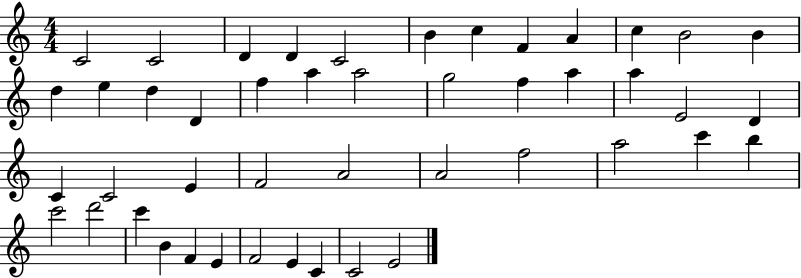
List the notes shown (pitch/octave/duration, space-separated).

C4/h C4/h D4/q D4/q C4/h B4/q C5/q F4/q A4/q C5/q B4/h B4/q D5/q E5/q D5/q D4/q F5/q A5/q A5/h G5/h F5/q A5/q A5/q E4/h D4/q C4/q C4/h E4/q F4/h A4/h A4/h F5/h A5/h C6/q B5/q C6/h D6/h C6/q B4/q F4/q E4/q F4/h E4/q C4/q C4/h E4/h